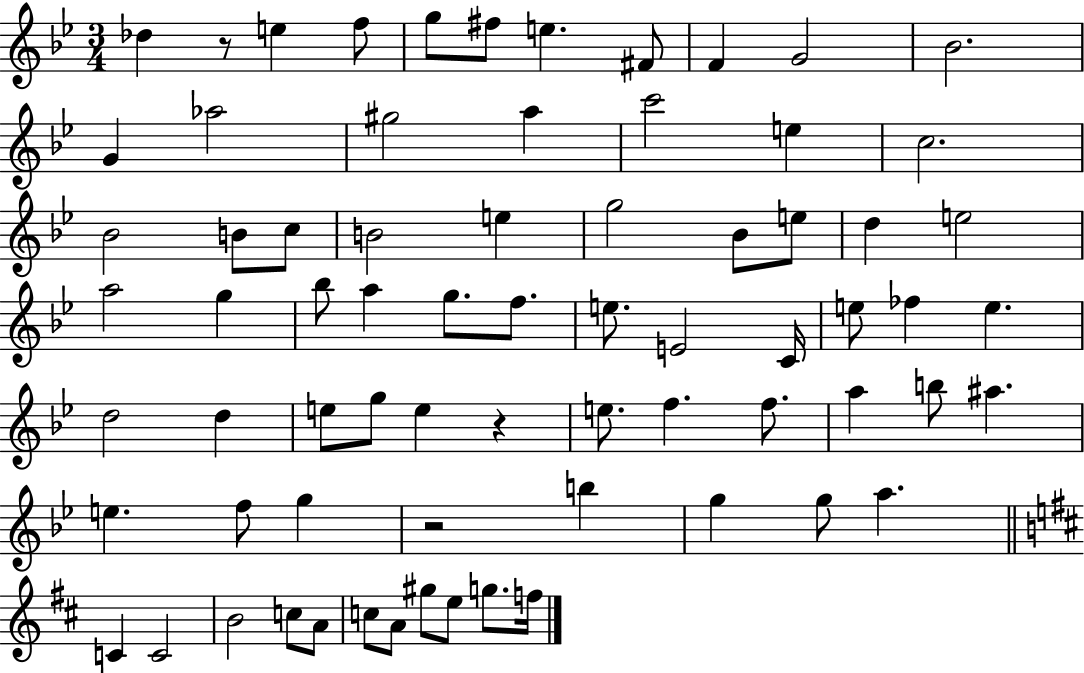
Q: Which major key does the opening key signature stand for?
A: Bb major